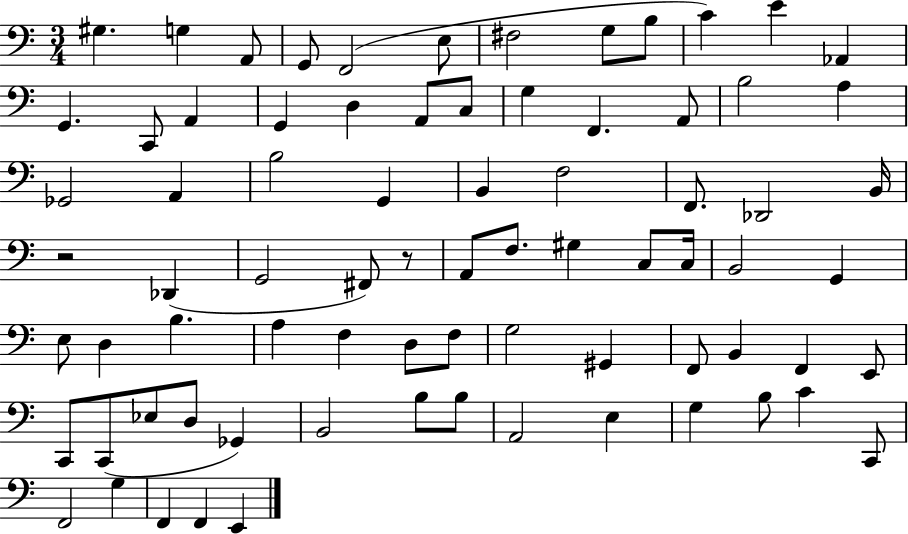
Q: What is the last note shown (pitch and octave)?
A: E2